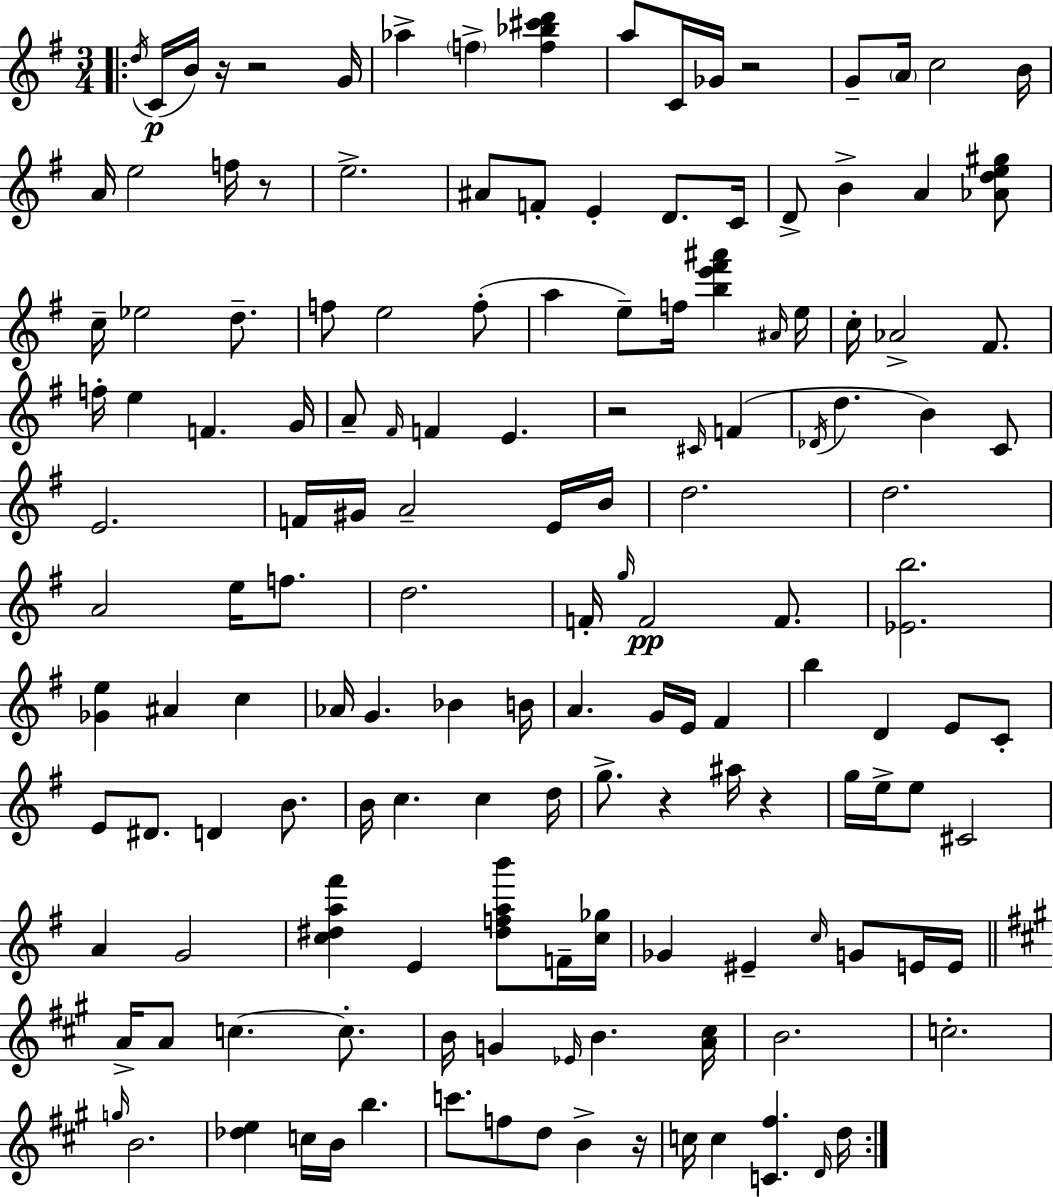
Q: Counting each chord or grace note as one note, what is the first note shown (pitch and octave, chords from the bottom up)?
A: D5